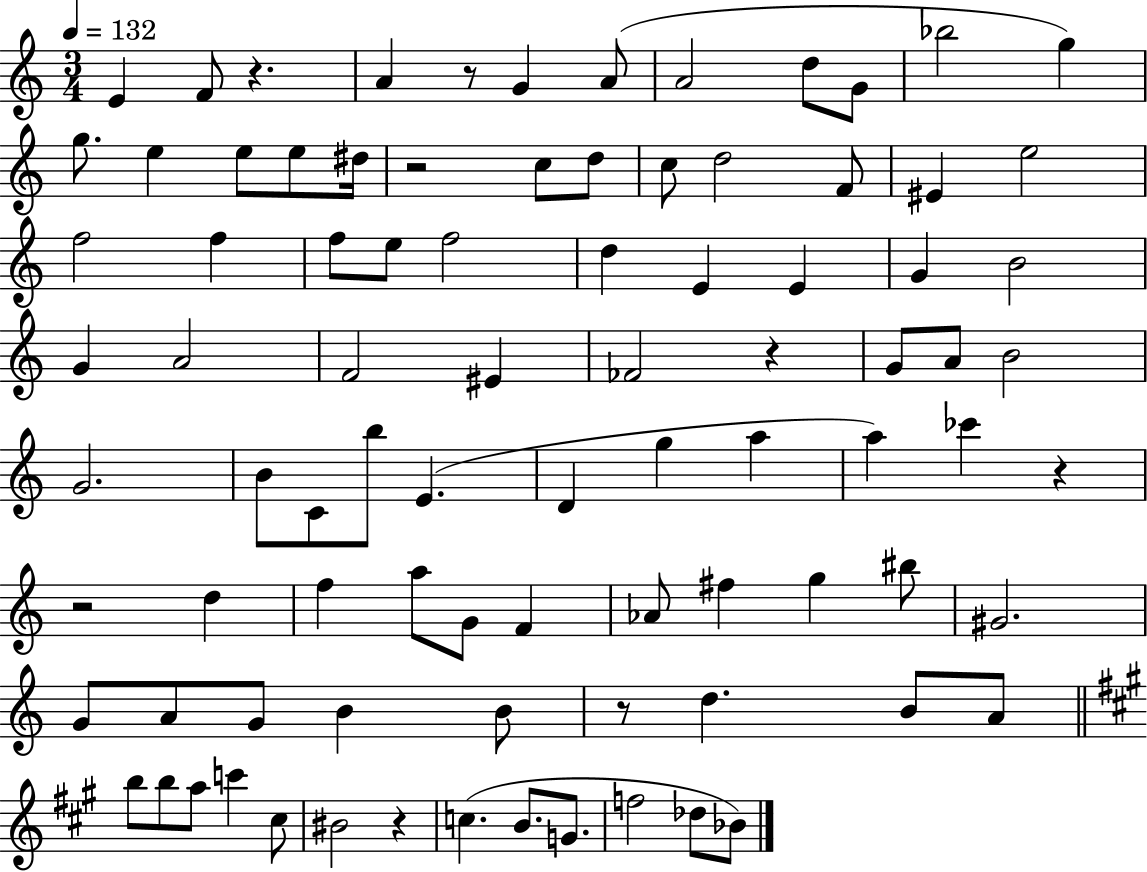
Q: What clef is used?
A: treble